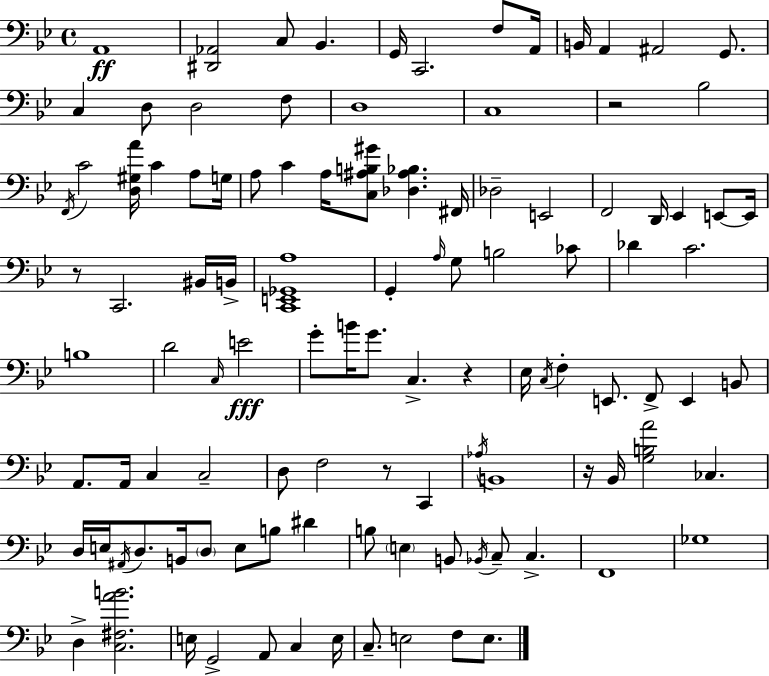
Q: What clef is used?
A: bass